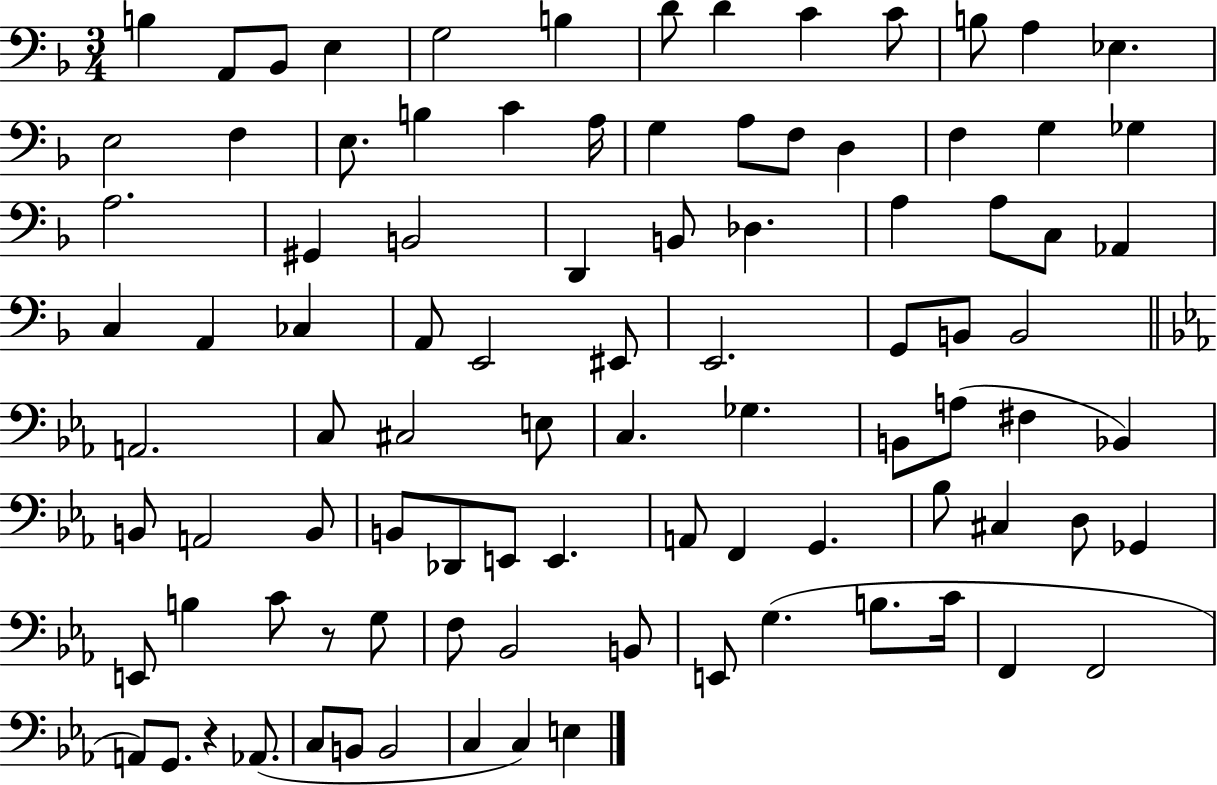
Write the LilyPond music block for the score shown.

{
  \clef bass
  \numericTimeSignature
  \time 3/4
  \key f \major
  b4 a,8 bes,8 e4 | g2 b4 | d'8 d'4 c'4 c'8 | b8 a4 ees4. | \break e2 f4 | e8. b4 c'4 a16 | g4 a8 f8 d4 | f4 g4 ges4 | \break a2. | gis,4 b,2 | d,4 b,8 des4. | a4 a8 c8 aes,4 | \break c4 a,4 ces4 | a,8 e,2 eis,8 | e,2. | g,8 b,8 b,2 | \break \bar "||" \break \key ees \major a,2. | c8 cis2 e8 | c4. ges4. | b,8 a8( fis4 bes,4) | \break b,8 a,2 b,8 | b,8 des,8 e,8 e,4. | a,8 f,4 g,4. | bes8 cis4 d8 ges,4 | \break e,8 b4 c'8 r8 g8 | f8 bes,2 b,8 | e,8 g4.( b8. c'16 | f,4 f,2 | \break a,8) g,8. r4 aes,8.( | c8 b,8 b,2 | c4 c4) e4 | \bar "|."
}